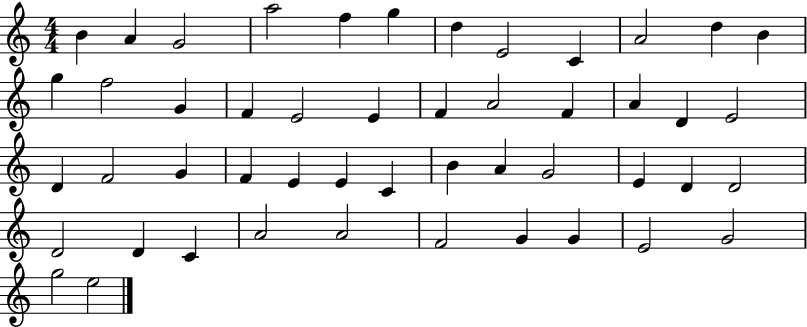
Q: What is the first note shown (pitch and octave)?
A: B4